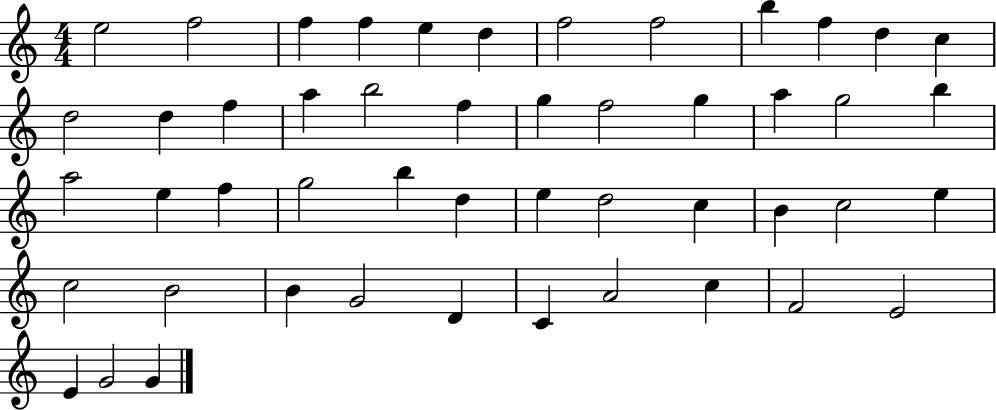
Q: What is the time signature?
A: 4/4